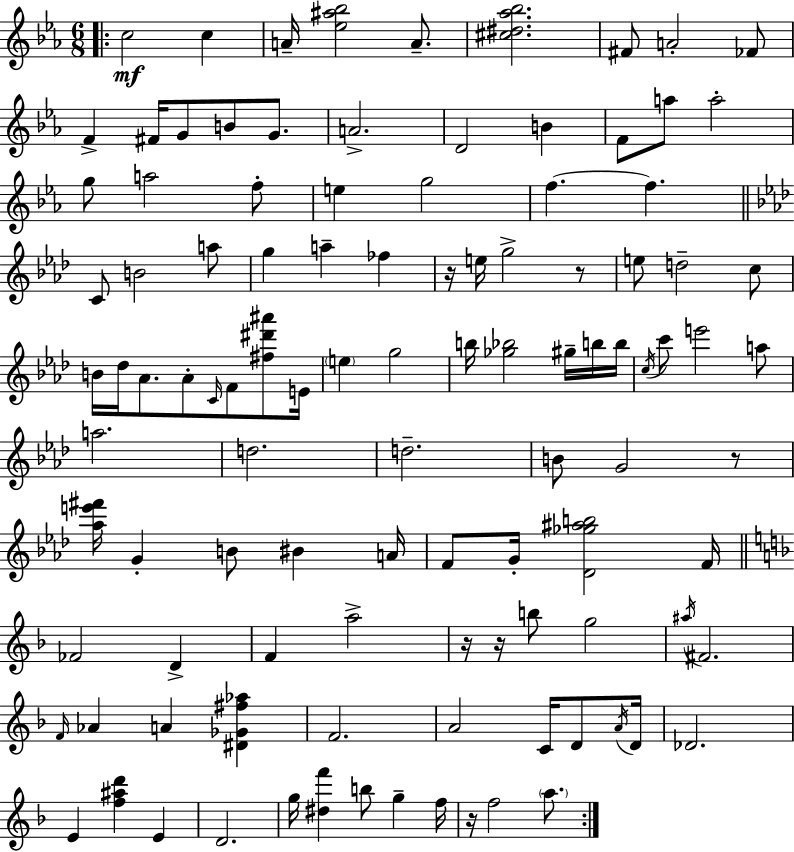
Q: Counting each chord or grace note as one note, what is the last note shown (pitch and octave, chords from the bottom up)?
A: A5